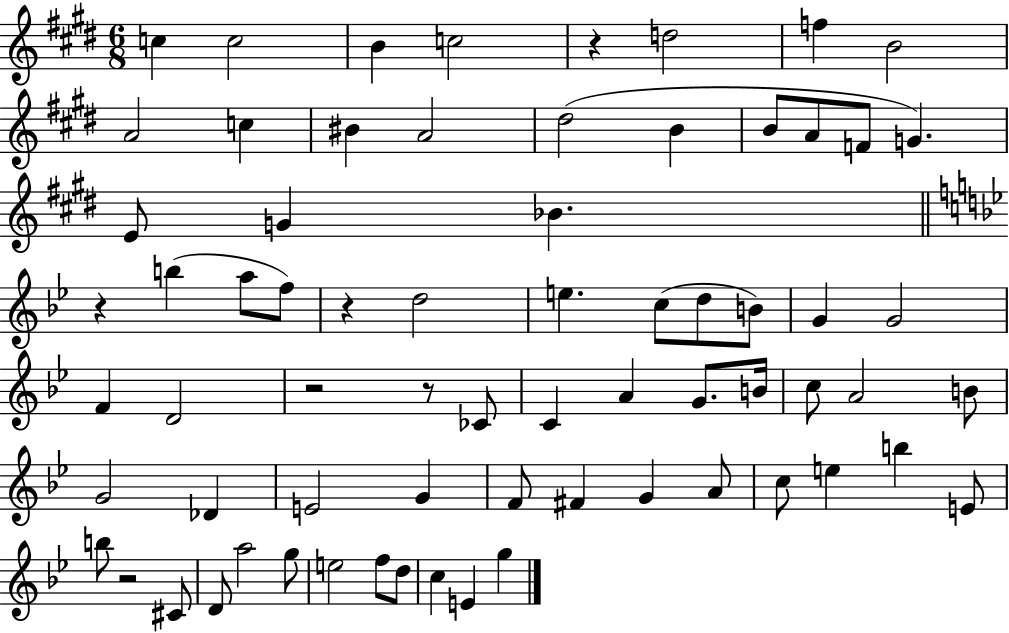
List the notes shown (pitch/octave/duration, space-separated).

C5/q C5/h B4/q C5/h R/q D5/h F5/q B4/h A4/h C5/q B#4/q A4/h D#5/h B4/q B4/e A4/e F4/e G4/q. E4/e G4/q Bb4/q. R/q B5/q A5/e F5/e R/q D5/h E5/q. C5/e D5/e B4/e G4/q G4/h F4/q D4/h R/h R/e Cb4/e C4/q A4/q G4/e. B4/s C5/e A4/h B4/e G4/h Db4/q E4/h G4/q F4/e F#4/q G4/q A4/e C5/e E5/q B5/q E4/e B5/e R/h C#4/e D4/e A5/h G5/e E5/h F5/e D5/e C5/q E4/q G5/q